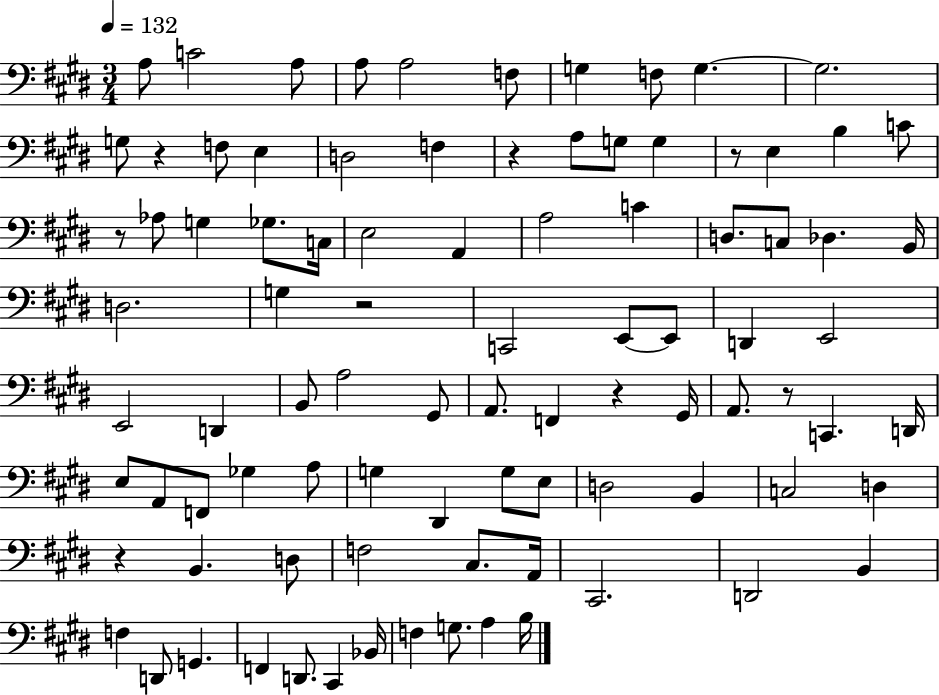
{
  \clef bass
  \numericTimeSignature
  \time 3/4
  \key e \major
  \tempo 4 = 132
  a8 c'2 a8 | a8 a2 f8 | g4 f8 g4.~ | g2. | \break g8 r4 f8 e4 | d2 f4 | r4 a8 g8 g4 | r8 e4 b4 c'8 | \break r8 aes8 g4 ges8. c16 | e2 a,4 | a2 c'4 | d8. c8 des4. b,16 | \break d2. | g4 r2 | c,2 e,8~ e,8 | d,4 e,2 | \break e,2 d,4 | b,8 a2 gis,8 | a,8. f,4 r4 gis,16 | a,8. r8 c,4. d,16 | \break e8 a,8 f,8 ges4 a8 | g4 dis,4 g8 e8 | d2 b,4 | c2 d4 | \break r4 b,4. d8 | f2 cis8. a,16 | cis,2. | d,2 b,4 | \break f4 d,8 g,4. | f,4 d,8. cis,4 bes,16 | f4 g8. a4 b16 | \bar "|."
}